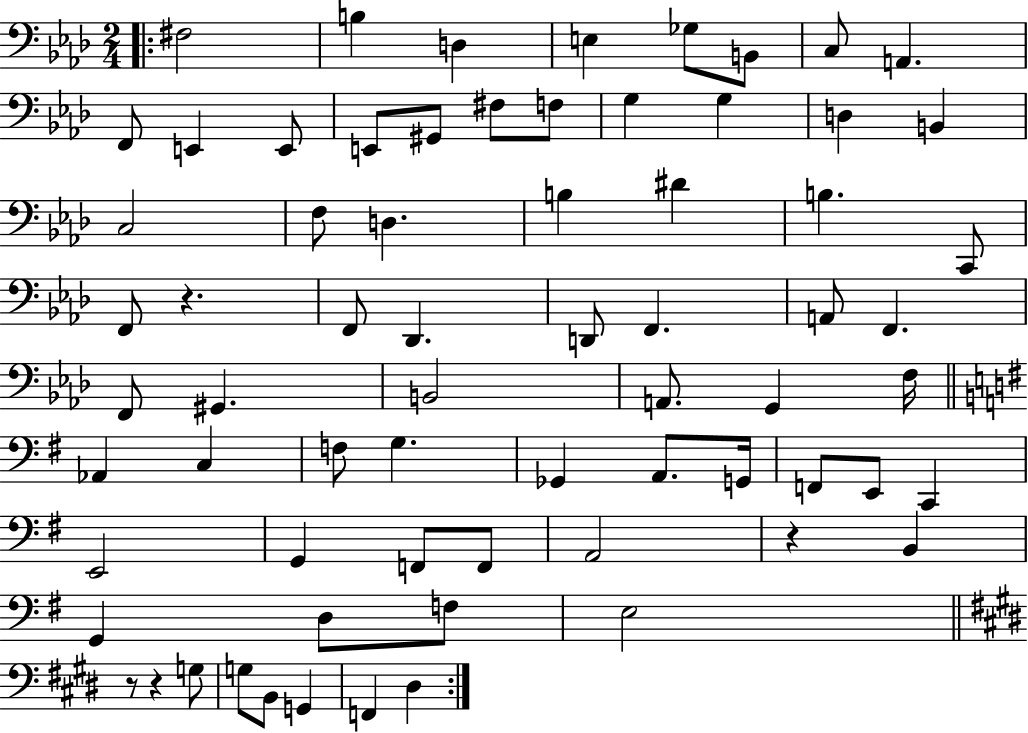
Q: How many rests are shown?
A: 4